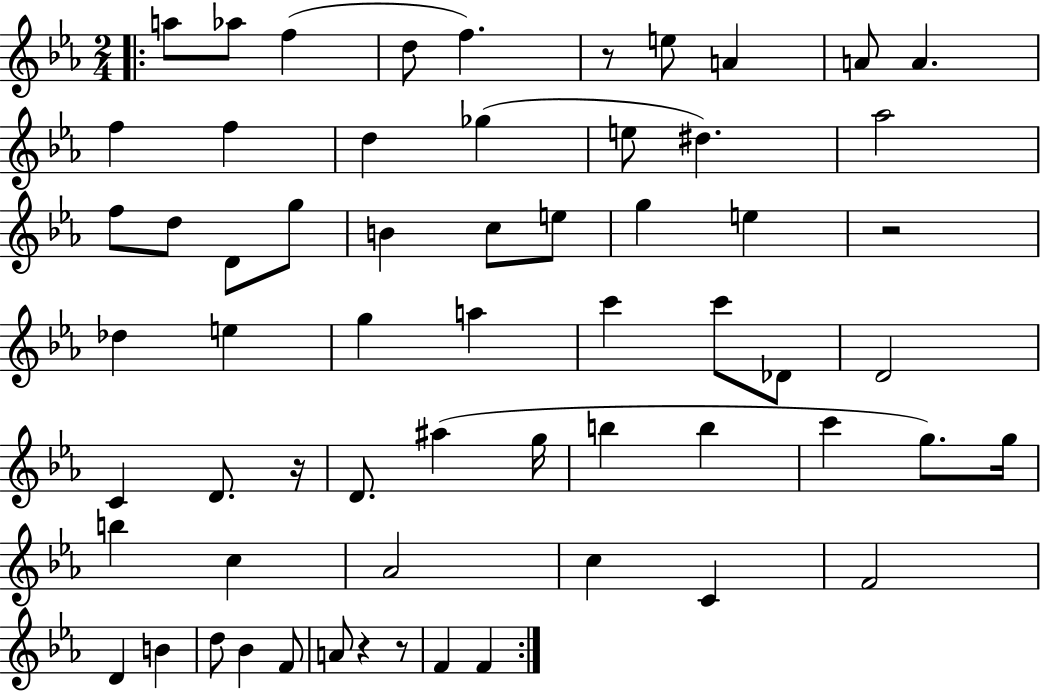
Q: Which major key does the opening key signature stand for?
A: Eb major